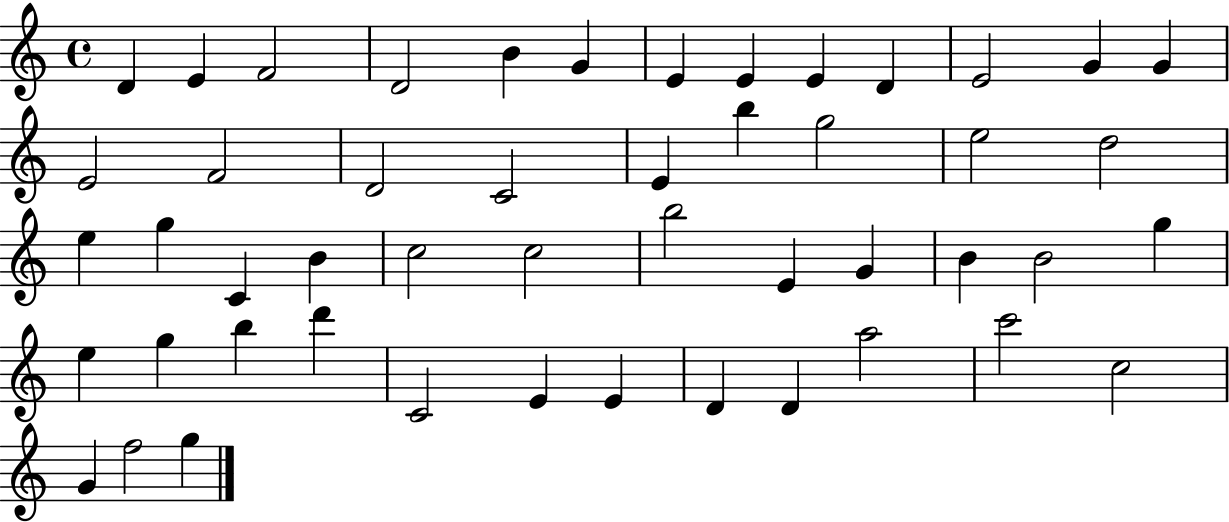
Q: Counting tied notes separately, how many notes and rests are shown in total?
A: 49